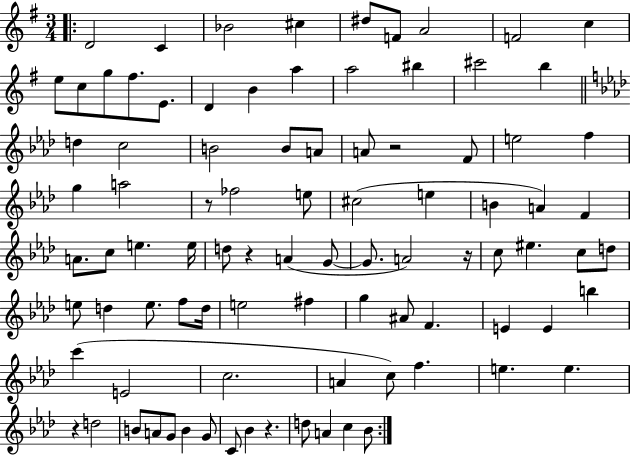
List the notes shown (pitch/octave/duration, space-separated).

D4/h C4/q Bb4/h C#5/q D#5/e F4/e A4/h F4/h C5/q E5/e C5/e G5/e F#5/e. E4/e. D4/q B4/q A5/q A5/h B#5/q C#6/h B5/q D5/q C5/h B4/h B4/e A4/e A4/e R/h F4/e E5/h F5/q G5/q A5/h R/e Fb5/h E5/e C#5/h E5/q B4/q A4/q F4/q A4/e. C5/e E5/q. E5/s D5/e R/q A4/q G4/e G4/e. A4/h R/s C5/e E#5/q. C5/e D5/e E5/e D5/q E5/e. F5/e D5/s E5/h F#5/q G5/q A#4/e F4/q. E4/q E4/q B5/q C6/q E4/h C5/h. A4/q C5/e F5/q. E5/q. E5/q. R/q D5/h B4/e A4/e G4/e B4/q G4/e C4/e Bb4/q R/q. D5/e A4/q C5/q Bb4/e